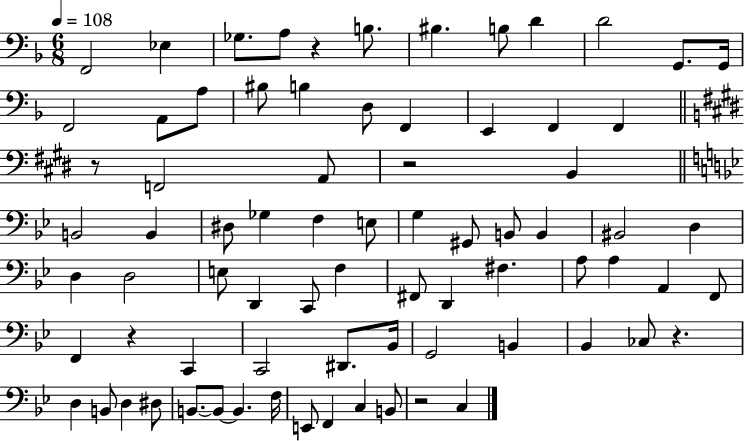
{
  \clef bass
  \numericTimeSignature
  \time 6/8
  \key f \major
  \tempo 4 = 108
  f,2 ees4 | ges8. a8 r4 b8. | bis4. b8 d'4 | d'2 g,8. g,16 | \break f,2 a,8 a8 | bis8 b4 d8 f,4 | e,4 f,4 f,4 | \bar "||" \break \key e \major r8 f,2 a,8 | r2 b,4 | \bar "||" \break \key g \minor b,2 b,4 | dis8 ges4 f4 e8 | g4 gis,8 b,8 b,4 | bis,2 d4 | \break d4 d2 | e8 d,4 c,8 f4 | fis,8 d,4 fis4. | a8 a4 a,4 f,8 | \break f,4 r4 c,4 | c,2 dis,8. bes,16 | g,2 b,4 | bes,4 ces8 r4. | \break d4 b,8 d4 dis8 | b,8.~ b,8~ b,4. f16 | e,8 f,4 c4 b,8 | r2 c4 | \break \bar "|."
}